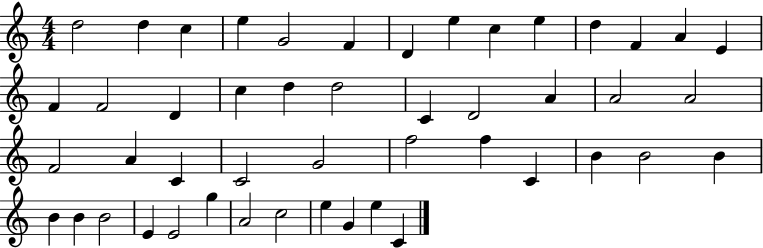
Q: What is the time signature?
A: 4/4